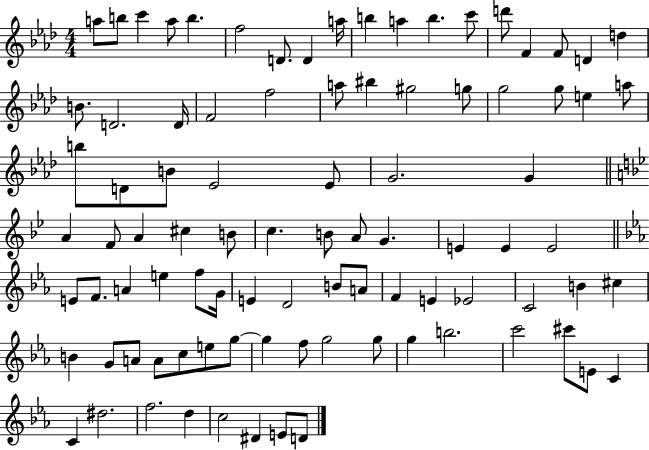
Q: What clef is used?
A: treble